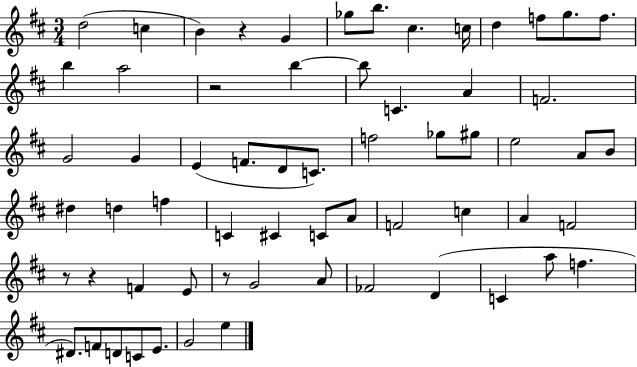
D5/h C5/q B4/q R/q G4/q Gb5/e B5/e. C#5/q. C5/s D5/q F5/e G5/e. F5/e. B5/q A5/h R/h B5/q B5/e C4/q. A4/q F4/h. G4/h G4/q E4/q F4/e. D4/e C4/e. F5/h Gb5/e G#5/e E5/h A4/e B4/e D#5/q D5/q F5/q C4/q C#4/q C4/e A4/e F4/h C5/q A4/q F4/h R/e R/q F4/q E4/e R/e G4/h A4/e Fb4/h D4/q C4/q A5/e F5/q. D#4/e. F4/e D4/e C4/e E4/e. G4/h E5/q